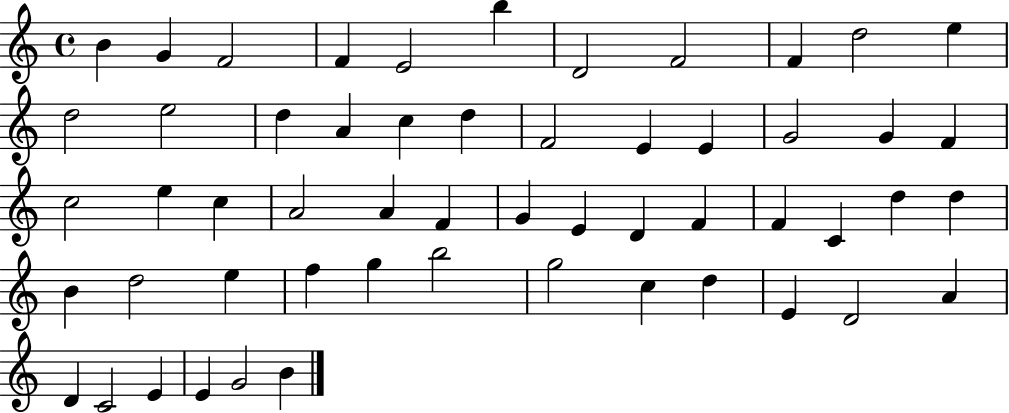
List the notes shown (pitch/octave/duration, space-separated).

B4/q G4/q F4/h F4/q E4/h B5/q D4/h F4/h F4/q D5/h E5/q D5/h E5/h D5/q A4/q C5/q D5/q F4/h E4/q E4/q G4/h G4/q F4/q C5/h E5/q C5/q A4/h A4/q F4/q G4/q E4/q D4/q F4/q F4/q C4/q D5/q D5/q B4/q D5/h E5/q F5/q G5/q B5/h G5/h C5/q D5/q E4/q D4/h A4/q D4/q C4/h E4/q E4/q G4/h B4/q